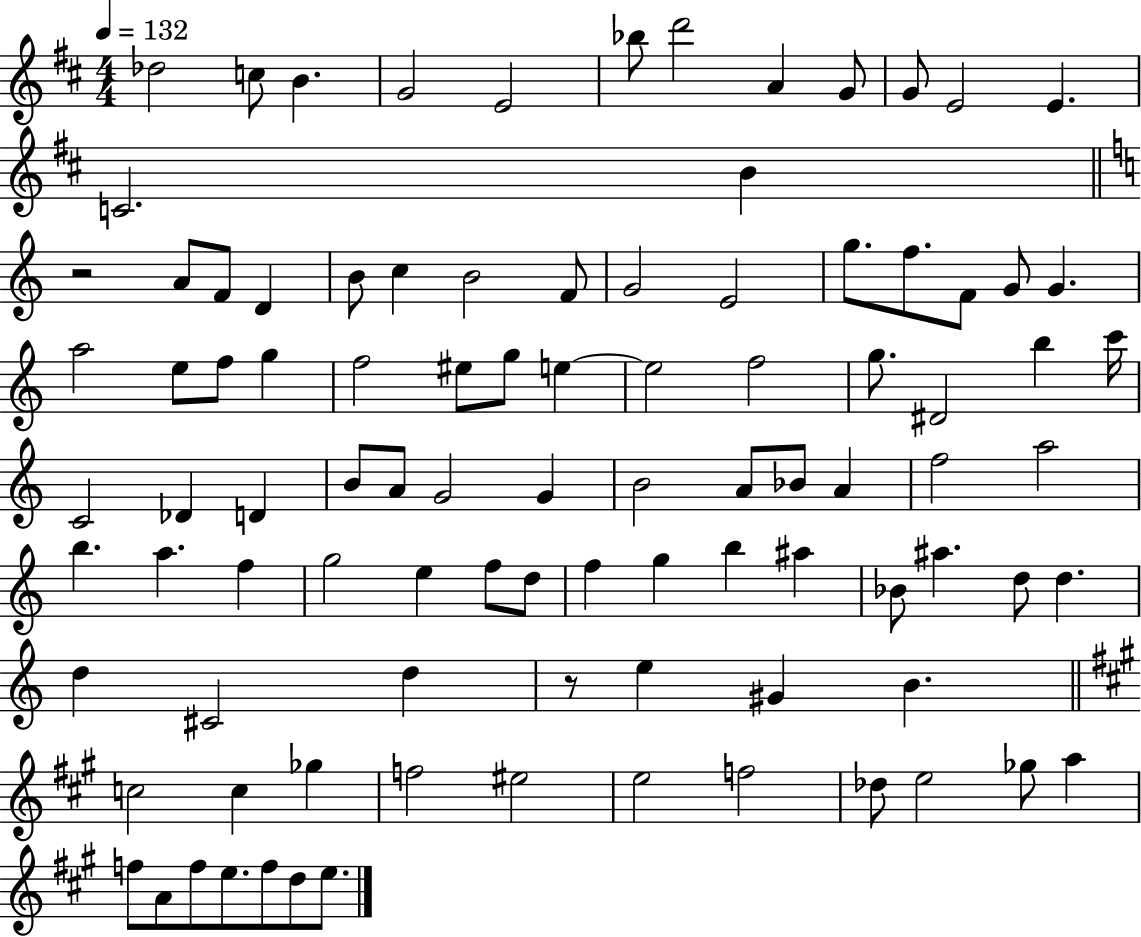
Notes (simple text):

Db5/h C5/e B4/q. G4/h E4/h Bb5/e D6/h A4/q G4/e G4/e E4/h E4/q. C4/h. B4/q R/h A4/e F4/e D4/q B4/e C5/q B4/h F4/e G4/h E4/h G5/e. F5/e. F4/e G4/e G4/q. A5/h E5/e F5/e G5/q F5/h E#5/e G5/e E5/q E5/h F5/h G5/e. D#4/h B5/q C6/s C4/h Db4/q D4/q B4/e A4/e G4/h G4/q B4/h A4/e Bb4/e A4/q F5/h A5/h B5/q. A5/q. F5/q G5/h E5/q F5/e D5/e F5/q G5/q B5/q A#5/q Bb4/e A#5/q. D5/e D5/q. D5/q C#4/h D5/q R/e E5/q G#4/q B4/q. C5/h C5/q Gb5/q F5/h E#5/h E5/h F5/h Db5/e E5/h Gb5/e A5/q F5/e A4/e F5/e E5/e. F5/e D5/e E5/e.